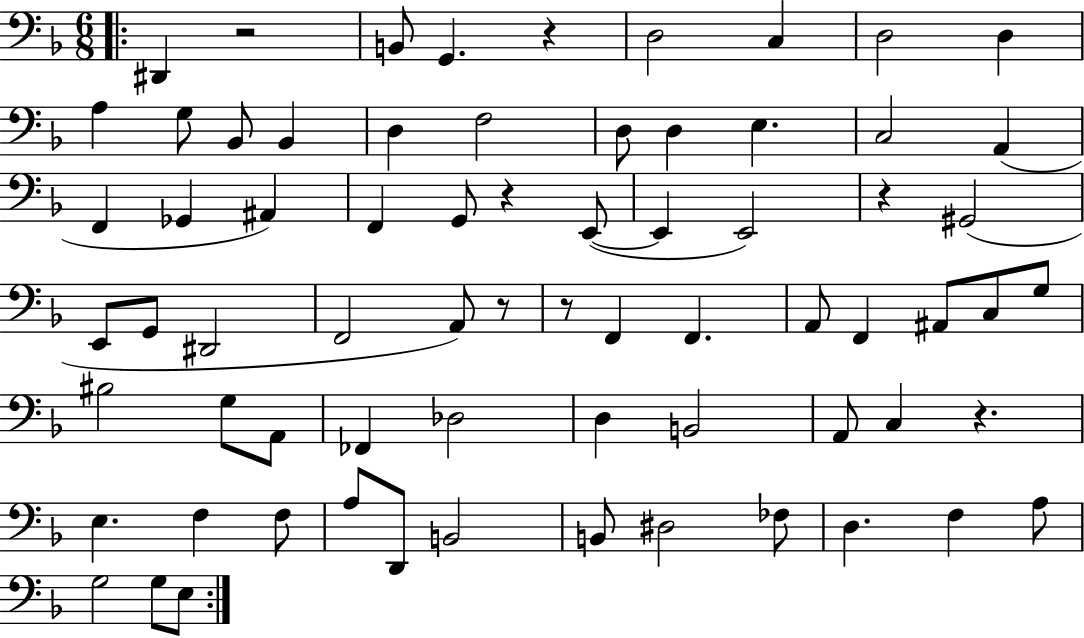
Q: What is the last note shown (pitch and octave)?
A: E3